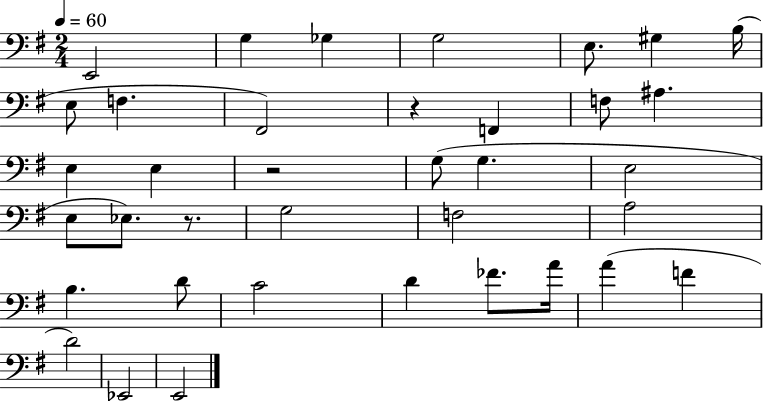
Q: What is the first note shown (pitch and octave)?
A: E2